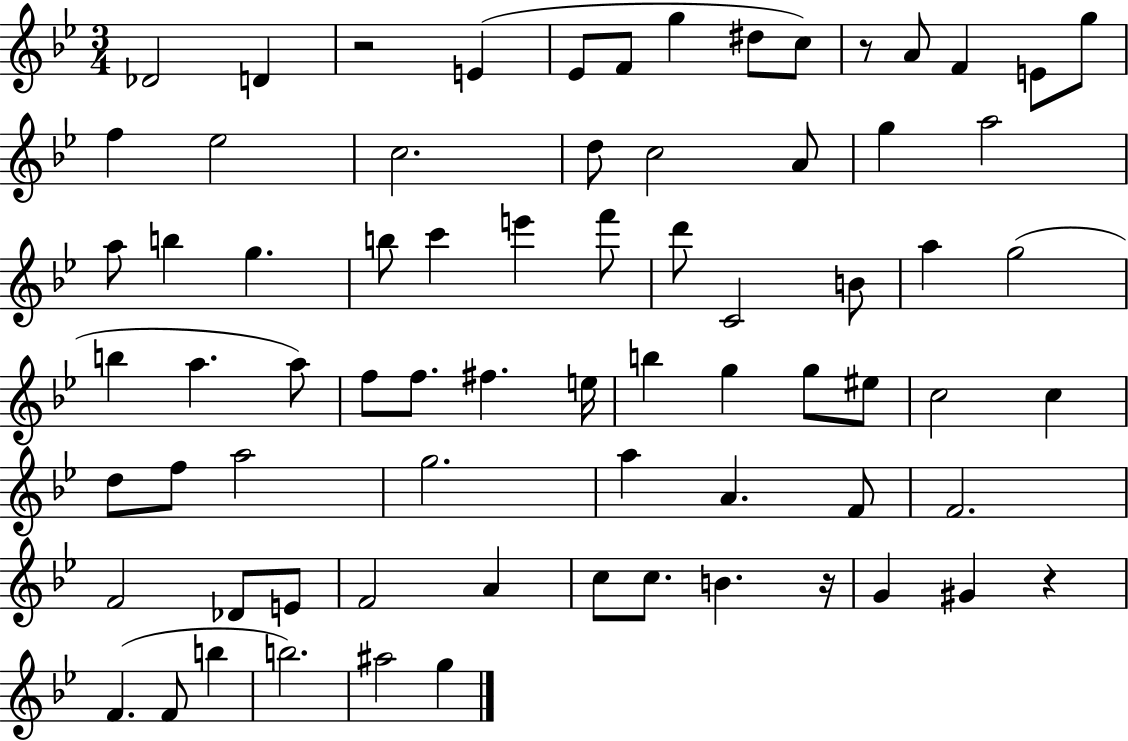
X:1
T:
M:3/4
L:1/8
K:Bb
_D4 =D2 | z4 (=E2 | E F g2 ^d c) | z A F2 =E g |
f2 e4 | c6 | d c4 A | g2 a4 |
a =b2 g3 | =b c'2 =e'2 f' | d' C4 =B | a2 (g4 |
=b2 a3 a) | f f3/2 ^f3 =e/2 | =b2 g2 g ^e | c4 c2 |
d f a4 | g6 | a2 A3 F | F6 |
F4 _D =E | F4 A2 | c c3/2 =B3 z/2 | G2 ^G2 z2 |
(F3 F =b2 | =b6) | ^a4 g2 |]